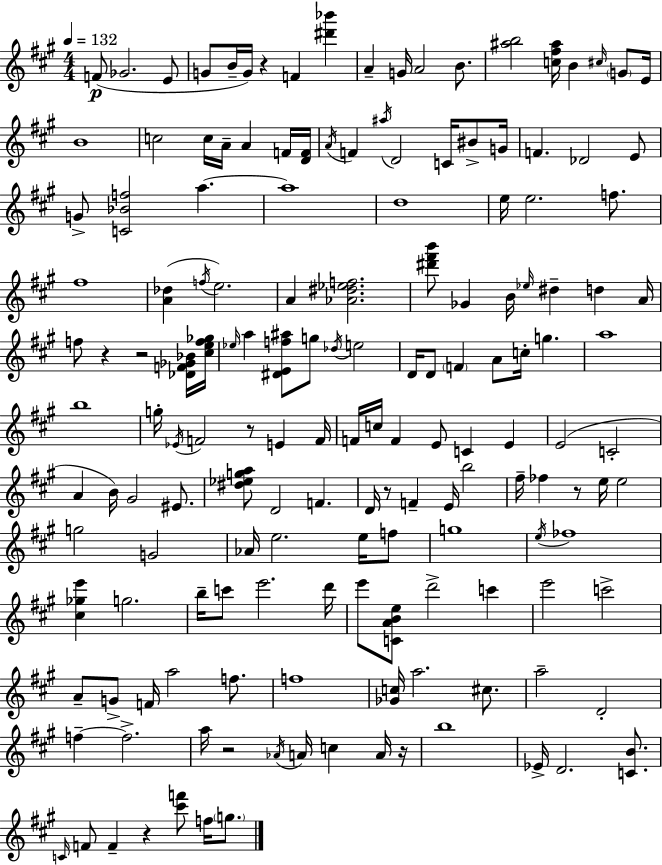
F4/e Gb4/h. E4/e G4/e B4/s G4/s R/q F4/q [D#6,Bb6]/q A4/q G4/s A4/h B4/e. [A#5,B5]/h [C5,F#5,A#5]/s B4/q {C#5/s} G4/e E4/s B4/w C5/h C5/s A4/s A4/q F4/s [D4,F4]/s {A4/s} F4/q {A#5/s} D4/h C4/s B#4/e G4/s F4/q. Db4/h E4/e G4/e [C4,Bb4,F5]/h A5/q. A5/w D5/w E5/s E5/h. F5/e. F#5/w [A4,Db5]/q {F5/s} E5/h. A4/q [Ab4,D#5,Eb5,F5]/h. [D#6,F#6,B6]/e Gb4/q B4/s {Eb5/s} D#5/q D5/q A4/s F5/e R/q R/h [Db4,F4,Gb4,Bb4]/s [C#5,E5,F5,Gb5]/s {Eb5/s} A5/q [D#4,E4,F5,A#5]/e G5/e {Db5/s} E5/h D4/s D4/e F4/q A4/e C5/s G5/q. A5/w B5/w G5/s {Eb4/s} F4/h R/e E4/q F4/s F4/s C5/s F4/q E4/e C4/q E4/q E4/h C4/h A4/q B4/s G#4/h E#4/e. [D#5,Eb5,G5,A5]/e D4/h F4/q. D4/s R/e F4/q E4/s B5/h F#5/s Fb5/q R/e E5/s E5/h G5/h G4/h Ab4/s E5/h. E5/s F5/e G5/w {E5/s} Fb5/w [C#5,Gb5,E6]/q G5/h. B5/s C6/e E6/h. D6/s E6/e [C4,A4,B4,E5]/e D6/h C6/q E6/h C6/h A4/e G4/e F4/s A5/h F5/e. F5/w [Gb4,C5]/s A5/h. C#5/e. A5/h D4/h F5/q F5/h. A5/s R/h {Ab4/s} A4/s C5/q A4/s R/s B5/w Eb4/s D4/h. [C4,B4]/e. {C4/s} F4/e F4/q R/q [C#6,F6]/e F5/s G5/e.